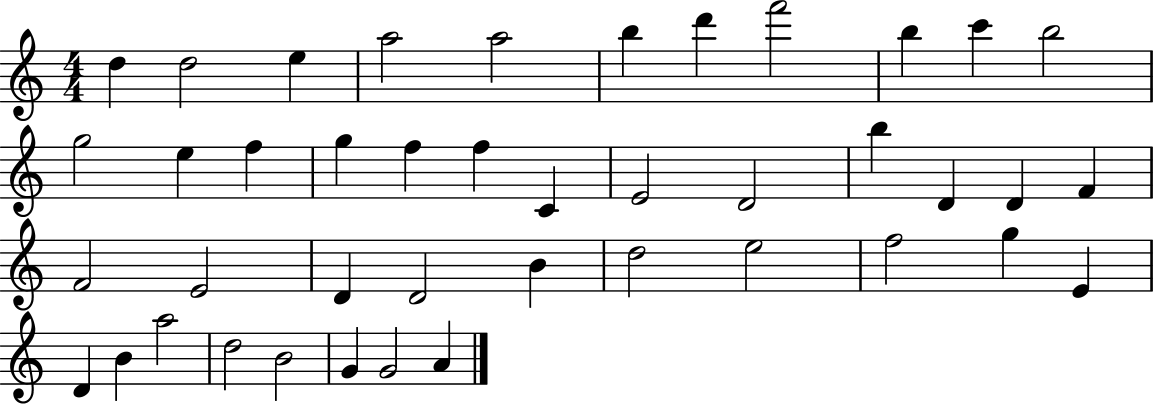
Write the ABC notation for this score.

X:1
T:
M:4/4
L:1/8
K:C
d2 d4 e2 | a4 a4 | b2 d'2 f'4 | b2 c'2 b4 |
g4 e2 f2 | g2 f2 f2 C2 | E4 D4 | b2 D2 D2 F2 |
F4 E4 | D2 D4 B2 | d4 e4 | f4 g2 E2 |
D2 B2 a4 | d4 B4 | G2 G4 A2 |]